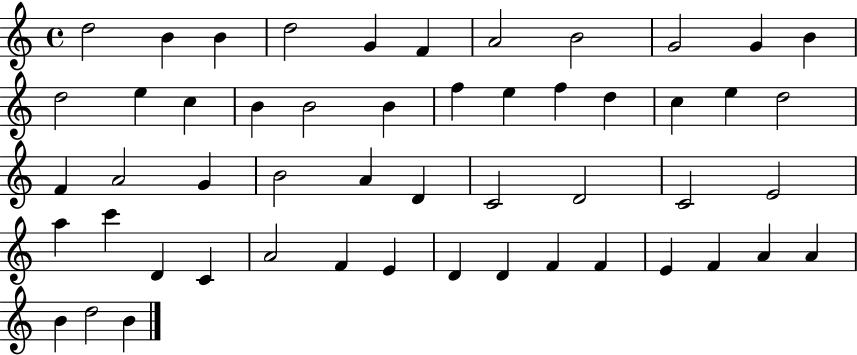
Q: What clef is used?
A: treble